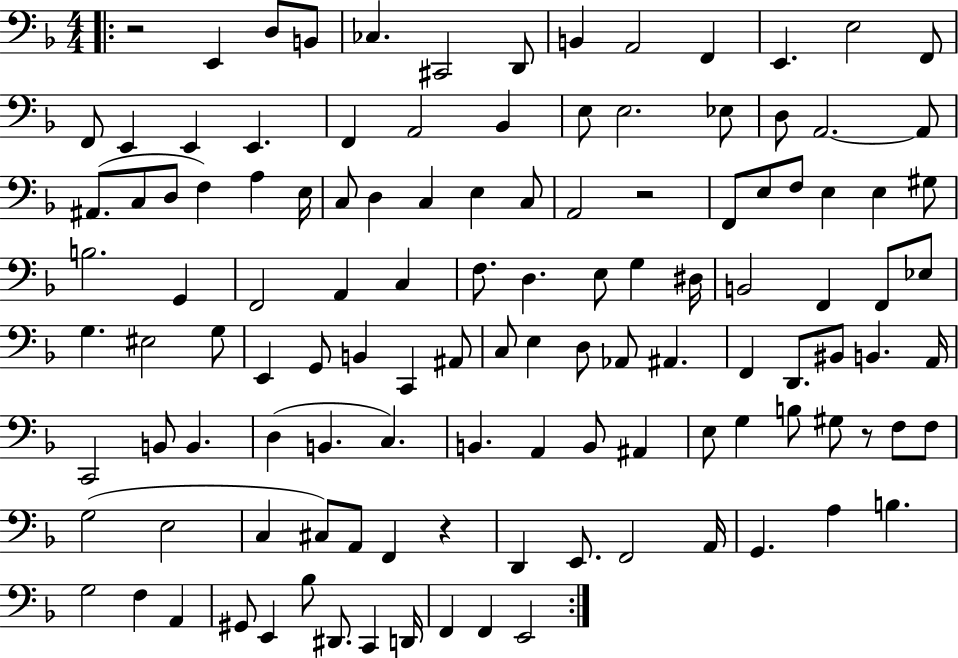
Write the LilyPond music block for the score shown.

{
  \clef bass
  \numericTimeSignature
  \time 4/4
  \key f \major
  \repeat volta 2 { \bar ".|:" r2 e,4 d8 b,8 | ces4. cis,2 d,8 | b,4 a,2 f,4 | e,4. e2 f,8 | \break f,8 e,4 e,4 e,4. | f,4 a,2 bes,4 | e8 e2. ees8 | d8 a,2.~ a,8 | \break ais,8.( c8 d8 f4) a4 e16 | c8 d4 c4 e4 c8 | a,2 r2 | f,8 e8 f8 e4 e4 gis8 | \break b2. g,4 | f,2 a,4 c4 | f8. d4. e8 g4 dis16 | b,2 f,4 f,8 ees8 | \break g4. eis2 g8 | e,4 g,8 b,4 c,4 ais,8 | c8 e4 d8 aes,8 ais,4. | f,4 d,8. bis,8 b,4. a,16 | \break c,2 b,8 b,4. | d4( b,4. c4.) | b,4. a,4 b,8 ais,4 | e8 g4 b8 gis8 r8 f8 f8 | \break g2( e2 | c4 cis8) a,8 f,4 r4 | d,4 e,8. f,2 a,16 | g,4. a4 b4. | \break g2 f4 a,4 | gis,8 e,4 bes8 dis,8. c,4 d,16 | f,4 f,4 e,2 | }
}